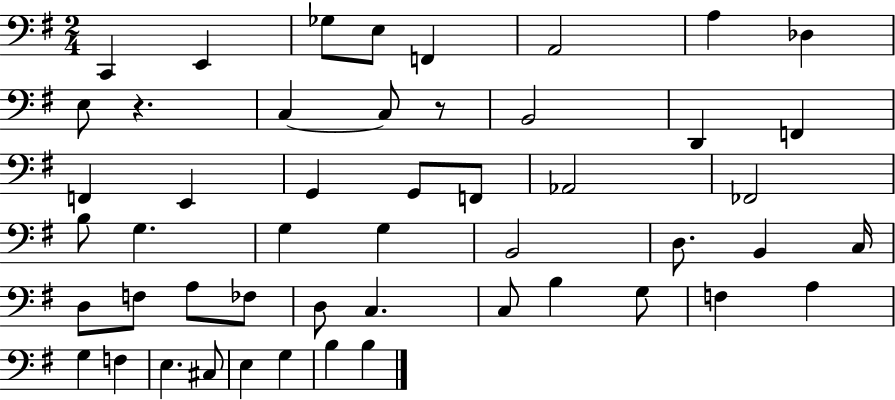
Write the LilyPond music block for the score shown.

{
  \clef bass
  \numericTimeSignature
  \time 2/4
  \key g \major
  c,4 e,4 | ges8 e8 f,4 | a,2 | a4 des4 | \break e8 r4. | c4~ c8 r8 | b,2 | d,4 f,4 | \break f,4 e,4 | g,4 g,8 f,8 | aes,2 | fes,2 | \break b8 g4. | g4 g4 | b,2 | d8. b,4 c16 | \break d8 f8 a8 fes8 | d8 c4. | c8 b4 g8 | f4 a4 | \break g4 f4 | e4. cis8 | e4 g4 | b4 b4 | \break \bar "|."
}